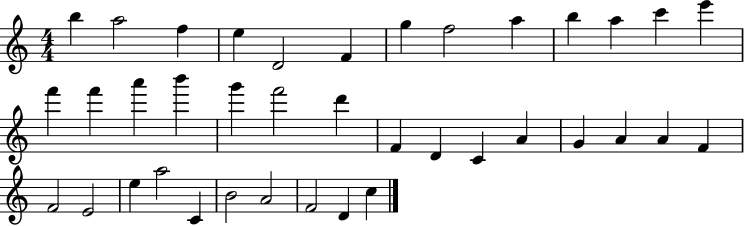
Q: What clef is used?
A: treble